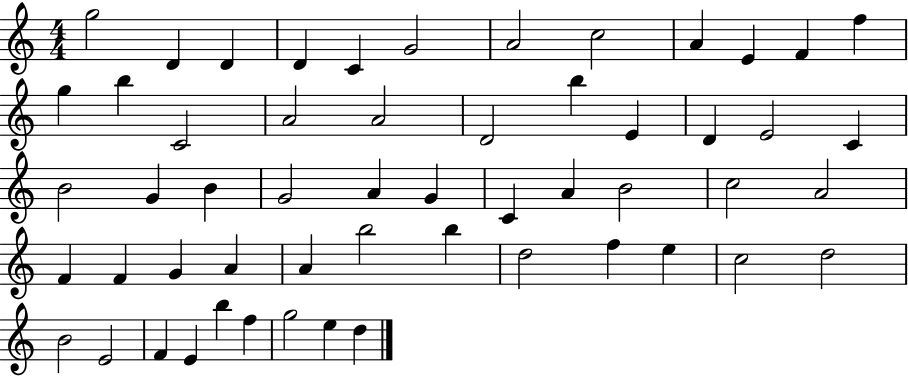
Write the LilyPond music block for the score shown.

{
  \clef treble
  \numericTimeSignature
  \time 4/4
  \key c \major
  g''2 d'4 d'4 | d'4 c'4 g'2 | a'2 c''2 | a'4 e'4 f'4 f''4 | \break g''4 b''4 c'2 | a'2 a'2 | d'2 b''4 e'4 | d'4 e'2 c'4 | \break b'2 g'4 b'4 | g'2 a'4 g'4 | c'4 a'4 b'2 | c''2 a'2 | \break f'4 f'4 g'4 a'4 | a'4 b''2 b''4 | d''2 f''4 e''4 | c''2 d''2 | \break b'2 e'2 | f'4 e'4 b''4 f''4 | g''2 e''4 d''4 | \bar "|."
}